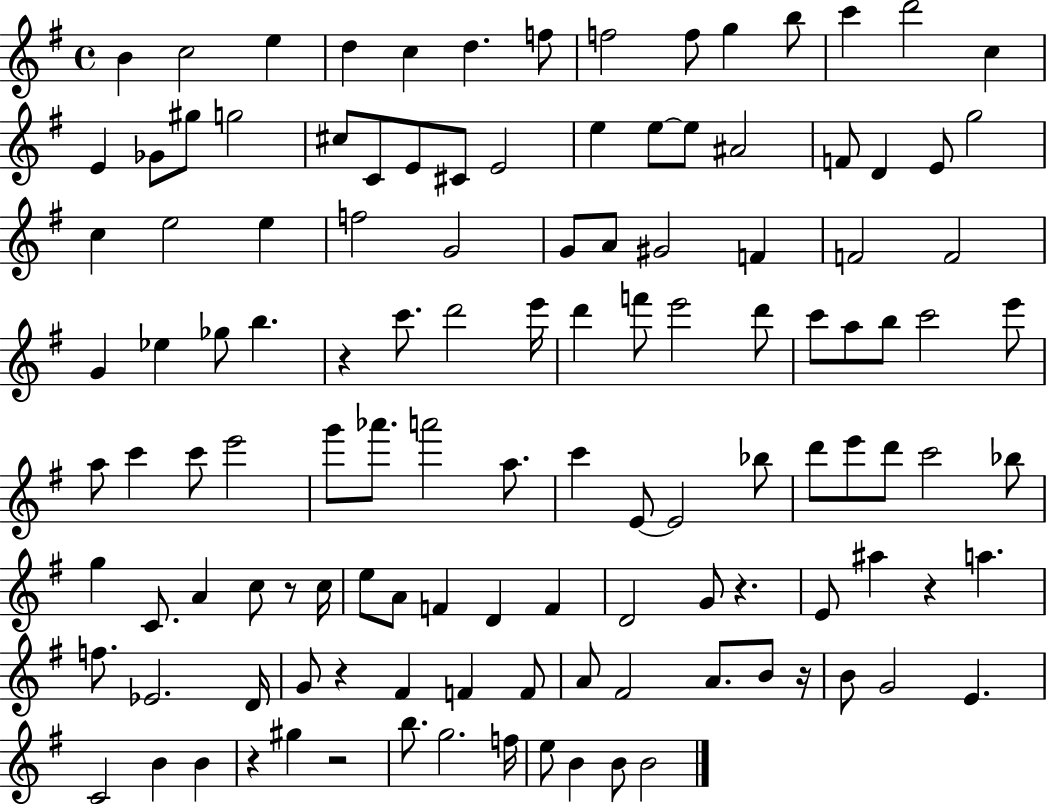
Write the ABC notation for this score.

X:1
T:
M:C
L:1/8
K:G
B2 c4 e2 | d2 c2 d3 =f | =f4 =f g2 b | c'2 d'4 c2 |
E2 _G ^g =g4 | ^c =C E ^C E4 | e2 e- e ^A4 | =F D2 E g4 |
c2 e4 e2 | =f4 G4 | G A ^G4 =F2 | =F4 =F4 |
G2 _e2 _g b3 | z2 c'3/2 d'4 e'/2 | d'2 =f' e'4 d' | c' a b c'4 e' |
a c'2 c' e'4 | g' _a'3/2 =a'4 =a3/2 | c'2 E- E4 _b | d' e' d' c'4 _b |
g2 C3/2 A2 c z c/2 | e A =F2 D2 =F2 | D4 G z3 | E ^a2 z2 =a3 |
=f3/2 _E6 D/2 | G z2 F2 =F2 =F | A F4 A3/2 B z/2 | B G4 E3 |
C4 B2 B2 | z2 ^g2 z4 | b3/2 g6 =f/2 | e B2 B B4 |]